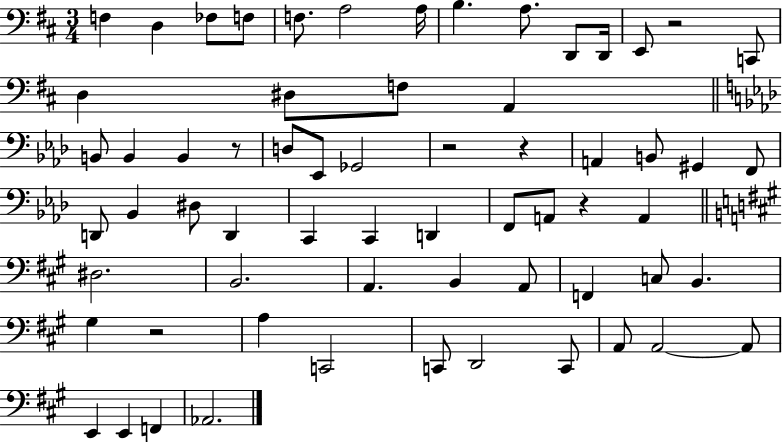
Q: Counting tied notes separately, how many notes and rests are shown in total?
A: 64